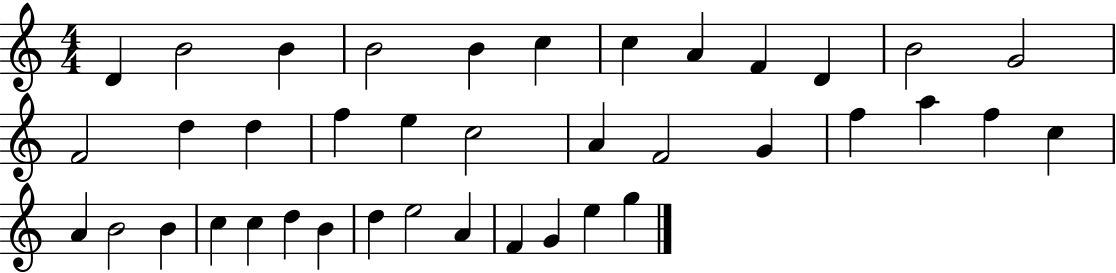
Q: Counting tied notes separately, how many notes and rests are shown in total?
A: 39